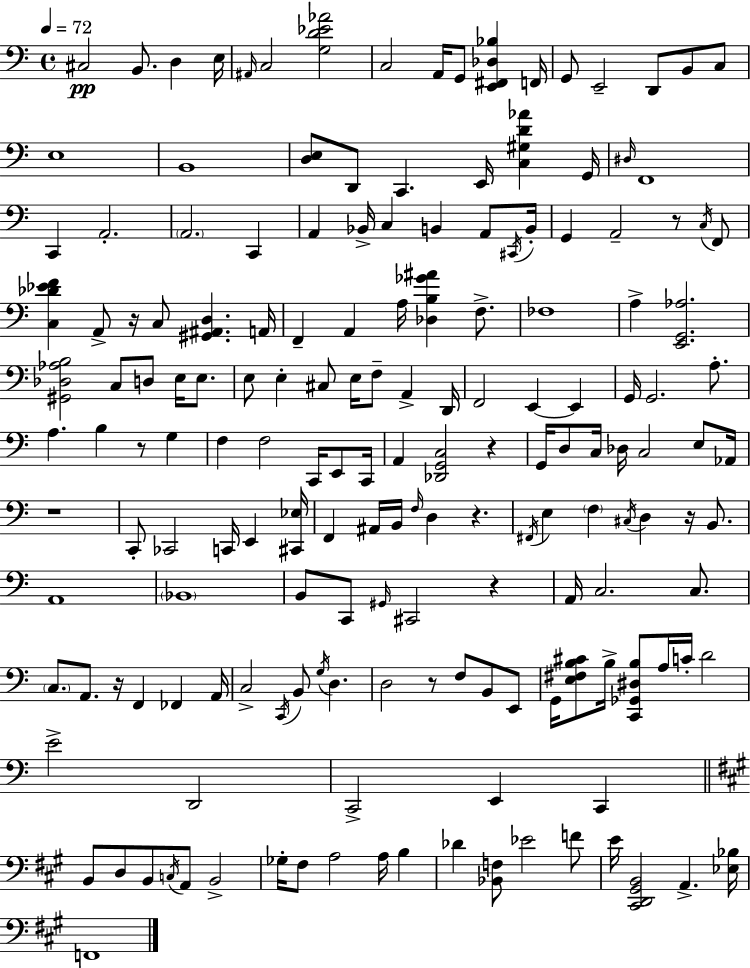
X:1
T:
M:C
L:1/8
Q:1/4=72
K:Am clef=bass
!pp!^C,4 B,,3/2 D,2 E,/2 | {^A,,/2} C,4 [G,D_E_A]4 | C,4 A,,/2 G,, [E,,^F,,_D,_B,]2 =F,,/2 | G,, !tenuto!E,,4 D,, B,, C, |
E,8 | B,,8 | [D,E,] D,, C,,3 E,,/2 [C,^G,D_A]2 =G,,/2 | {^D,/2} F,,8 |
C,,2 .A,,6 | A,,6 C,,2 | A,,2 !accent!_B,,/2 C,2 =B,,2 A,, {/^C,,/2} .=B,,/2 | G,,2 !tenuto!A,,4 z {/C,/2} F,, |
[C,_D_EF]2 !accent!A,, z/2 C, [^G,,^A,,=D,]3 =A,,/2 | !tenuto!F,,2 A,,2 A,/2 [_D,B,_G^A]2 !accent!F,3/2 | _F,8 | !accent!A,2 [E,,G,,_A,]6 |
[^G,,_D,_A,B,]4 C, =D, E,/2 E,3/2 | E, .E,2 ^C, E,/2 !tenuto!F, !accent!A,,2 D,,/2 | F,,4 E,,2- E,,2 | G,,/2 G,,6 .A,3/2 |
A,3 B,2 z G,2 | F,2 F,4 C,,/2 E,, C,,/2 | A,,2 [_D,,G,,C,]4 z2 | G,,/2 D, C,/2 _D,/2 C,4 E, _A,,/2 |
z8 | .C,, _C,,4 =C,,/2 E,,2 [^C,,_E,]/2 | F,,2 ^A,,/2 B,,/2 {F,/2} D,2 z3 | {/^F,,/2} E,2 =F,2 {/^C,/2} D,2 z/2 B,,3/2 |
A,,8 | _B,,8 | B,, C,, {^G,,/2} ^C,,4 z2 | A,,/2 C,6 C,3/2 |
C,3/2 A,,3/2 z/2 F,,2 _F,,2 A,,/2 | !accent!C,4 {/C,,/2} B,, {/G,/2} D,3 | D,4 z F, B,, E,, | G,,/2 [E,^F,B,^C] !accent!B,/2 [=C,,_G,,^D,B,] A,/2 .=C/2 =D4 |
!accent!E4 D,,4 | !accent!C,,4 E,,2 C,,2 ||
K:A clef=bass
B,, D, B,, {/=C,/2} A,, !accent!B,,4 | ._G,/2 F, A,4 A,/2 B,2 | _D2 [_B,,=F,] _E4 =F | E/2 [C,,D,,G,,B,,]4 !accent!A,,3 [_E,_B,]/2 |
=F,,8 |]